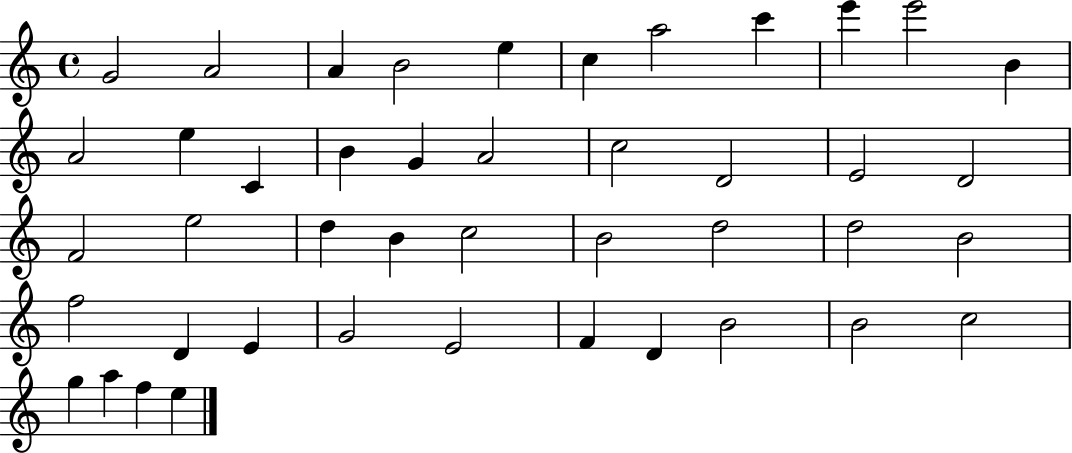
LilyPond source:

{
  \clef treble
  \time 4/4
  \defaultTimeSignature
  \key c \major
  g'2 a'2 | a'4 b'2 e''4 | c''4 a''2 c'''4 | e'''4 e'''2 b'4 | \break a'2 e''4 c'4 | b'4 g'4 a'2 | c''2 d'2 | e'2 d'2 | \break f'2 e''2 | d''4 b'4 c''2 | b'2 d''2 | d''2 b'2 | \break f''2 d'4 e'4 | g'2 e'2 | f'4 d'4 b'2 | b'2 c''2 | \break g''4 a''4 f''4 e''4 | \bar "|."
}